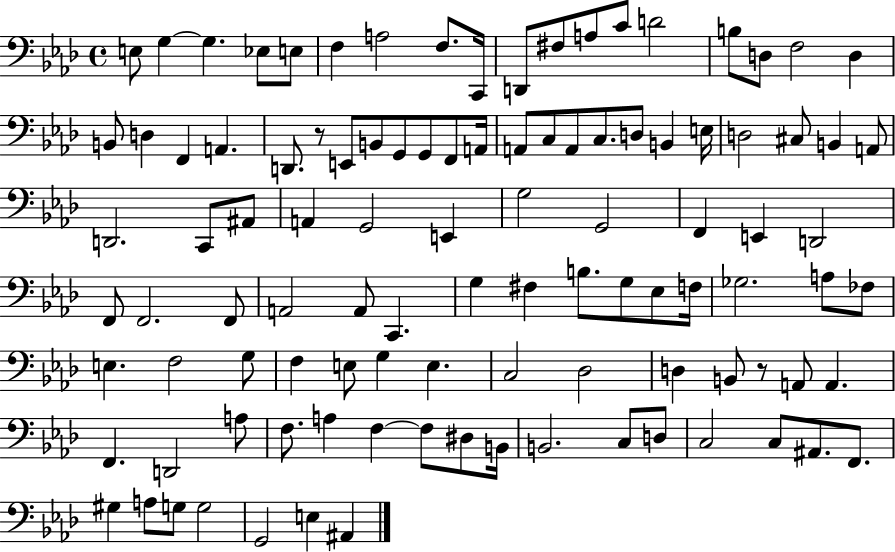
E3/e G3/q G3/q. Eb3/e E3/e F3/q A3/h F3/e. C2/s D2/e F#3/e A3/e C4/e D4/h B3/e D3/e F3/h D3/q B2/e D3/q F2/q A2/q. D2/e. R/e E2/e B2/e G2/e G2/e F2/e A2/s A2/e C3/e A2/e C3/e. D3/e B2/q E3/s D3/h C#3/e B2/q A2/e D2/h. C2/e A#2/e A2/q G2/h E2/q G3/h G2/h F2/q E2/q D2/h F2/e F2/h. F2/e A2/h A2/e C2/q. G3/q F#3/q B3/e. G3/e Eb3/e F3/s Gb3/h. A3/e Fb3/e E3/q. F3/h G3/e F3/q E3/e G3/q E3/q. C3/h Db3/h D3/q B2/e R/e A2/e A2/q. F2/q. D2/h A3/e F3/e. A3/q F3/q F3/e D#3/e B2/s B2/h. C3/e D3/e C3/h C3/e A#2/e. F2/e. G#3/q A3/e G3/e G3/h G2/h E3/q A#2/q